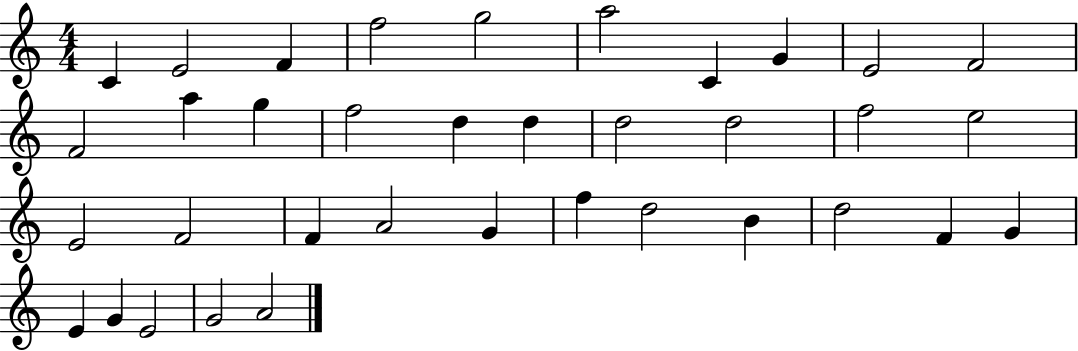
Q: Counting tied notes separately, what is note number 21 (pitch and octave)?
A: E4